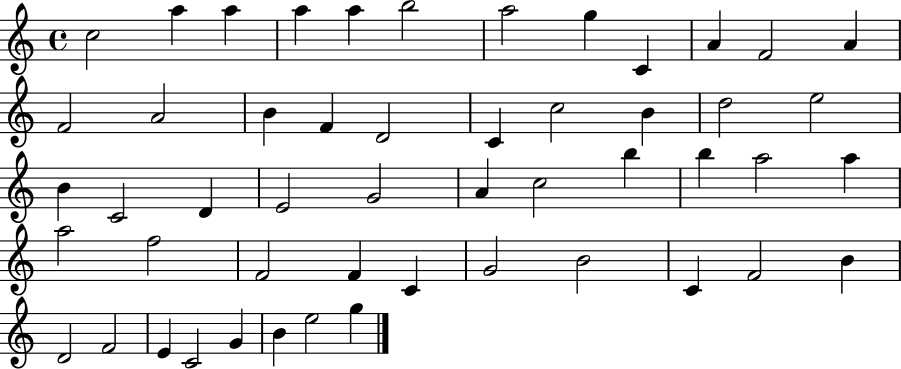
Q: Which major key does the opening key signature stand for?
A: C major